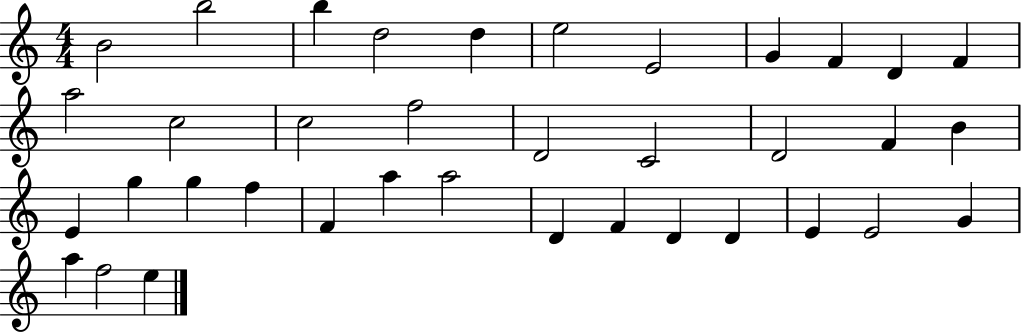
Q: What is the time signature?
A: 4/4